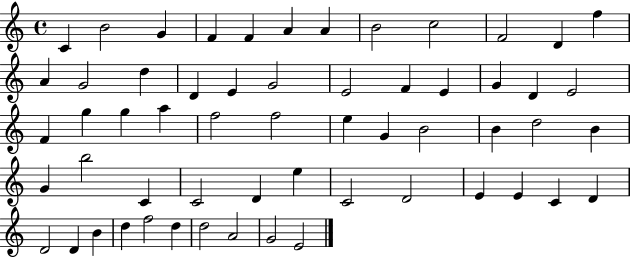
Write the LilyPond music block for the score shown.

{
  \clef treble
  \time 4/4
  \defaultTimeSignature
  \key c \major
  c'4 b'2 g'4 | f'4 f'4 a'4 a'4 | b'2 c''2 | f'2 d'4 f''4 | \break a'4 g'2 d''4 | d'4 e'4 g'2 | e'2 f'4 e'4 | g'4 d'4 e'2 | \break f'4 g''4 g''4 a''4 | f''2 f''2 | e''4 g'4 b'2 | b'4 d''2 b'4 | \break g'4 b''2 c'4 | c'2 d'4 e''4 | c'2 d'2 | e'4 e'4 c'4 d'4 | \break d'2 d'4 b'4 | d''4 f''2 d''4 | d''2 a'2 | g'2 e'2 | \break \bar "|."
}